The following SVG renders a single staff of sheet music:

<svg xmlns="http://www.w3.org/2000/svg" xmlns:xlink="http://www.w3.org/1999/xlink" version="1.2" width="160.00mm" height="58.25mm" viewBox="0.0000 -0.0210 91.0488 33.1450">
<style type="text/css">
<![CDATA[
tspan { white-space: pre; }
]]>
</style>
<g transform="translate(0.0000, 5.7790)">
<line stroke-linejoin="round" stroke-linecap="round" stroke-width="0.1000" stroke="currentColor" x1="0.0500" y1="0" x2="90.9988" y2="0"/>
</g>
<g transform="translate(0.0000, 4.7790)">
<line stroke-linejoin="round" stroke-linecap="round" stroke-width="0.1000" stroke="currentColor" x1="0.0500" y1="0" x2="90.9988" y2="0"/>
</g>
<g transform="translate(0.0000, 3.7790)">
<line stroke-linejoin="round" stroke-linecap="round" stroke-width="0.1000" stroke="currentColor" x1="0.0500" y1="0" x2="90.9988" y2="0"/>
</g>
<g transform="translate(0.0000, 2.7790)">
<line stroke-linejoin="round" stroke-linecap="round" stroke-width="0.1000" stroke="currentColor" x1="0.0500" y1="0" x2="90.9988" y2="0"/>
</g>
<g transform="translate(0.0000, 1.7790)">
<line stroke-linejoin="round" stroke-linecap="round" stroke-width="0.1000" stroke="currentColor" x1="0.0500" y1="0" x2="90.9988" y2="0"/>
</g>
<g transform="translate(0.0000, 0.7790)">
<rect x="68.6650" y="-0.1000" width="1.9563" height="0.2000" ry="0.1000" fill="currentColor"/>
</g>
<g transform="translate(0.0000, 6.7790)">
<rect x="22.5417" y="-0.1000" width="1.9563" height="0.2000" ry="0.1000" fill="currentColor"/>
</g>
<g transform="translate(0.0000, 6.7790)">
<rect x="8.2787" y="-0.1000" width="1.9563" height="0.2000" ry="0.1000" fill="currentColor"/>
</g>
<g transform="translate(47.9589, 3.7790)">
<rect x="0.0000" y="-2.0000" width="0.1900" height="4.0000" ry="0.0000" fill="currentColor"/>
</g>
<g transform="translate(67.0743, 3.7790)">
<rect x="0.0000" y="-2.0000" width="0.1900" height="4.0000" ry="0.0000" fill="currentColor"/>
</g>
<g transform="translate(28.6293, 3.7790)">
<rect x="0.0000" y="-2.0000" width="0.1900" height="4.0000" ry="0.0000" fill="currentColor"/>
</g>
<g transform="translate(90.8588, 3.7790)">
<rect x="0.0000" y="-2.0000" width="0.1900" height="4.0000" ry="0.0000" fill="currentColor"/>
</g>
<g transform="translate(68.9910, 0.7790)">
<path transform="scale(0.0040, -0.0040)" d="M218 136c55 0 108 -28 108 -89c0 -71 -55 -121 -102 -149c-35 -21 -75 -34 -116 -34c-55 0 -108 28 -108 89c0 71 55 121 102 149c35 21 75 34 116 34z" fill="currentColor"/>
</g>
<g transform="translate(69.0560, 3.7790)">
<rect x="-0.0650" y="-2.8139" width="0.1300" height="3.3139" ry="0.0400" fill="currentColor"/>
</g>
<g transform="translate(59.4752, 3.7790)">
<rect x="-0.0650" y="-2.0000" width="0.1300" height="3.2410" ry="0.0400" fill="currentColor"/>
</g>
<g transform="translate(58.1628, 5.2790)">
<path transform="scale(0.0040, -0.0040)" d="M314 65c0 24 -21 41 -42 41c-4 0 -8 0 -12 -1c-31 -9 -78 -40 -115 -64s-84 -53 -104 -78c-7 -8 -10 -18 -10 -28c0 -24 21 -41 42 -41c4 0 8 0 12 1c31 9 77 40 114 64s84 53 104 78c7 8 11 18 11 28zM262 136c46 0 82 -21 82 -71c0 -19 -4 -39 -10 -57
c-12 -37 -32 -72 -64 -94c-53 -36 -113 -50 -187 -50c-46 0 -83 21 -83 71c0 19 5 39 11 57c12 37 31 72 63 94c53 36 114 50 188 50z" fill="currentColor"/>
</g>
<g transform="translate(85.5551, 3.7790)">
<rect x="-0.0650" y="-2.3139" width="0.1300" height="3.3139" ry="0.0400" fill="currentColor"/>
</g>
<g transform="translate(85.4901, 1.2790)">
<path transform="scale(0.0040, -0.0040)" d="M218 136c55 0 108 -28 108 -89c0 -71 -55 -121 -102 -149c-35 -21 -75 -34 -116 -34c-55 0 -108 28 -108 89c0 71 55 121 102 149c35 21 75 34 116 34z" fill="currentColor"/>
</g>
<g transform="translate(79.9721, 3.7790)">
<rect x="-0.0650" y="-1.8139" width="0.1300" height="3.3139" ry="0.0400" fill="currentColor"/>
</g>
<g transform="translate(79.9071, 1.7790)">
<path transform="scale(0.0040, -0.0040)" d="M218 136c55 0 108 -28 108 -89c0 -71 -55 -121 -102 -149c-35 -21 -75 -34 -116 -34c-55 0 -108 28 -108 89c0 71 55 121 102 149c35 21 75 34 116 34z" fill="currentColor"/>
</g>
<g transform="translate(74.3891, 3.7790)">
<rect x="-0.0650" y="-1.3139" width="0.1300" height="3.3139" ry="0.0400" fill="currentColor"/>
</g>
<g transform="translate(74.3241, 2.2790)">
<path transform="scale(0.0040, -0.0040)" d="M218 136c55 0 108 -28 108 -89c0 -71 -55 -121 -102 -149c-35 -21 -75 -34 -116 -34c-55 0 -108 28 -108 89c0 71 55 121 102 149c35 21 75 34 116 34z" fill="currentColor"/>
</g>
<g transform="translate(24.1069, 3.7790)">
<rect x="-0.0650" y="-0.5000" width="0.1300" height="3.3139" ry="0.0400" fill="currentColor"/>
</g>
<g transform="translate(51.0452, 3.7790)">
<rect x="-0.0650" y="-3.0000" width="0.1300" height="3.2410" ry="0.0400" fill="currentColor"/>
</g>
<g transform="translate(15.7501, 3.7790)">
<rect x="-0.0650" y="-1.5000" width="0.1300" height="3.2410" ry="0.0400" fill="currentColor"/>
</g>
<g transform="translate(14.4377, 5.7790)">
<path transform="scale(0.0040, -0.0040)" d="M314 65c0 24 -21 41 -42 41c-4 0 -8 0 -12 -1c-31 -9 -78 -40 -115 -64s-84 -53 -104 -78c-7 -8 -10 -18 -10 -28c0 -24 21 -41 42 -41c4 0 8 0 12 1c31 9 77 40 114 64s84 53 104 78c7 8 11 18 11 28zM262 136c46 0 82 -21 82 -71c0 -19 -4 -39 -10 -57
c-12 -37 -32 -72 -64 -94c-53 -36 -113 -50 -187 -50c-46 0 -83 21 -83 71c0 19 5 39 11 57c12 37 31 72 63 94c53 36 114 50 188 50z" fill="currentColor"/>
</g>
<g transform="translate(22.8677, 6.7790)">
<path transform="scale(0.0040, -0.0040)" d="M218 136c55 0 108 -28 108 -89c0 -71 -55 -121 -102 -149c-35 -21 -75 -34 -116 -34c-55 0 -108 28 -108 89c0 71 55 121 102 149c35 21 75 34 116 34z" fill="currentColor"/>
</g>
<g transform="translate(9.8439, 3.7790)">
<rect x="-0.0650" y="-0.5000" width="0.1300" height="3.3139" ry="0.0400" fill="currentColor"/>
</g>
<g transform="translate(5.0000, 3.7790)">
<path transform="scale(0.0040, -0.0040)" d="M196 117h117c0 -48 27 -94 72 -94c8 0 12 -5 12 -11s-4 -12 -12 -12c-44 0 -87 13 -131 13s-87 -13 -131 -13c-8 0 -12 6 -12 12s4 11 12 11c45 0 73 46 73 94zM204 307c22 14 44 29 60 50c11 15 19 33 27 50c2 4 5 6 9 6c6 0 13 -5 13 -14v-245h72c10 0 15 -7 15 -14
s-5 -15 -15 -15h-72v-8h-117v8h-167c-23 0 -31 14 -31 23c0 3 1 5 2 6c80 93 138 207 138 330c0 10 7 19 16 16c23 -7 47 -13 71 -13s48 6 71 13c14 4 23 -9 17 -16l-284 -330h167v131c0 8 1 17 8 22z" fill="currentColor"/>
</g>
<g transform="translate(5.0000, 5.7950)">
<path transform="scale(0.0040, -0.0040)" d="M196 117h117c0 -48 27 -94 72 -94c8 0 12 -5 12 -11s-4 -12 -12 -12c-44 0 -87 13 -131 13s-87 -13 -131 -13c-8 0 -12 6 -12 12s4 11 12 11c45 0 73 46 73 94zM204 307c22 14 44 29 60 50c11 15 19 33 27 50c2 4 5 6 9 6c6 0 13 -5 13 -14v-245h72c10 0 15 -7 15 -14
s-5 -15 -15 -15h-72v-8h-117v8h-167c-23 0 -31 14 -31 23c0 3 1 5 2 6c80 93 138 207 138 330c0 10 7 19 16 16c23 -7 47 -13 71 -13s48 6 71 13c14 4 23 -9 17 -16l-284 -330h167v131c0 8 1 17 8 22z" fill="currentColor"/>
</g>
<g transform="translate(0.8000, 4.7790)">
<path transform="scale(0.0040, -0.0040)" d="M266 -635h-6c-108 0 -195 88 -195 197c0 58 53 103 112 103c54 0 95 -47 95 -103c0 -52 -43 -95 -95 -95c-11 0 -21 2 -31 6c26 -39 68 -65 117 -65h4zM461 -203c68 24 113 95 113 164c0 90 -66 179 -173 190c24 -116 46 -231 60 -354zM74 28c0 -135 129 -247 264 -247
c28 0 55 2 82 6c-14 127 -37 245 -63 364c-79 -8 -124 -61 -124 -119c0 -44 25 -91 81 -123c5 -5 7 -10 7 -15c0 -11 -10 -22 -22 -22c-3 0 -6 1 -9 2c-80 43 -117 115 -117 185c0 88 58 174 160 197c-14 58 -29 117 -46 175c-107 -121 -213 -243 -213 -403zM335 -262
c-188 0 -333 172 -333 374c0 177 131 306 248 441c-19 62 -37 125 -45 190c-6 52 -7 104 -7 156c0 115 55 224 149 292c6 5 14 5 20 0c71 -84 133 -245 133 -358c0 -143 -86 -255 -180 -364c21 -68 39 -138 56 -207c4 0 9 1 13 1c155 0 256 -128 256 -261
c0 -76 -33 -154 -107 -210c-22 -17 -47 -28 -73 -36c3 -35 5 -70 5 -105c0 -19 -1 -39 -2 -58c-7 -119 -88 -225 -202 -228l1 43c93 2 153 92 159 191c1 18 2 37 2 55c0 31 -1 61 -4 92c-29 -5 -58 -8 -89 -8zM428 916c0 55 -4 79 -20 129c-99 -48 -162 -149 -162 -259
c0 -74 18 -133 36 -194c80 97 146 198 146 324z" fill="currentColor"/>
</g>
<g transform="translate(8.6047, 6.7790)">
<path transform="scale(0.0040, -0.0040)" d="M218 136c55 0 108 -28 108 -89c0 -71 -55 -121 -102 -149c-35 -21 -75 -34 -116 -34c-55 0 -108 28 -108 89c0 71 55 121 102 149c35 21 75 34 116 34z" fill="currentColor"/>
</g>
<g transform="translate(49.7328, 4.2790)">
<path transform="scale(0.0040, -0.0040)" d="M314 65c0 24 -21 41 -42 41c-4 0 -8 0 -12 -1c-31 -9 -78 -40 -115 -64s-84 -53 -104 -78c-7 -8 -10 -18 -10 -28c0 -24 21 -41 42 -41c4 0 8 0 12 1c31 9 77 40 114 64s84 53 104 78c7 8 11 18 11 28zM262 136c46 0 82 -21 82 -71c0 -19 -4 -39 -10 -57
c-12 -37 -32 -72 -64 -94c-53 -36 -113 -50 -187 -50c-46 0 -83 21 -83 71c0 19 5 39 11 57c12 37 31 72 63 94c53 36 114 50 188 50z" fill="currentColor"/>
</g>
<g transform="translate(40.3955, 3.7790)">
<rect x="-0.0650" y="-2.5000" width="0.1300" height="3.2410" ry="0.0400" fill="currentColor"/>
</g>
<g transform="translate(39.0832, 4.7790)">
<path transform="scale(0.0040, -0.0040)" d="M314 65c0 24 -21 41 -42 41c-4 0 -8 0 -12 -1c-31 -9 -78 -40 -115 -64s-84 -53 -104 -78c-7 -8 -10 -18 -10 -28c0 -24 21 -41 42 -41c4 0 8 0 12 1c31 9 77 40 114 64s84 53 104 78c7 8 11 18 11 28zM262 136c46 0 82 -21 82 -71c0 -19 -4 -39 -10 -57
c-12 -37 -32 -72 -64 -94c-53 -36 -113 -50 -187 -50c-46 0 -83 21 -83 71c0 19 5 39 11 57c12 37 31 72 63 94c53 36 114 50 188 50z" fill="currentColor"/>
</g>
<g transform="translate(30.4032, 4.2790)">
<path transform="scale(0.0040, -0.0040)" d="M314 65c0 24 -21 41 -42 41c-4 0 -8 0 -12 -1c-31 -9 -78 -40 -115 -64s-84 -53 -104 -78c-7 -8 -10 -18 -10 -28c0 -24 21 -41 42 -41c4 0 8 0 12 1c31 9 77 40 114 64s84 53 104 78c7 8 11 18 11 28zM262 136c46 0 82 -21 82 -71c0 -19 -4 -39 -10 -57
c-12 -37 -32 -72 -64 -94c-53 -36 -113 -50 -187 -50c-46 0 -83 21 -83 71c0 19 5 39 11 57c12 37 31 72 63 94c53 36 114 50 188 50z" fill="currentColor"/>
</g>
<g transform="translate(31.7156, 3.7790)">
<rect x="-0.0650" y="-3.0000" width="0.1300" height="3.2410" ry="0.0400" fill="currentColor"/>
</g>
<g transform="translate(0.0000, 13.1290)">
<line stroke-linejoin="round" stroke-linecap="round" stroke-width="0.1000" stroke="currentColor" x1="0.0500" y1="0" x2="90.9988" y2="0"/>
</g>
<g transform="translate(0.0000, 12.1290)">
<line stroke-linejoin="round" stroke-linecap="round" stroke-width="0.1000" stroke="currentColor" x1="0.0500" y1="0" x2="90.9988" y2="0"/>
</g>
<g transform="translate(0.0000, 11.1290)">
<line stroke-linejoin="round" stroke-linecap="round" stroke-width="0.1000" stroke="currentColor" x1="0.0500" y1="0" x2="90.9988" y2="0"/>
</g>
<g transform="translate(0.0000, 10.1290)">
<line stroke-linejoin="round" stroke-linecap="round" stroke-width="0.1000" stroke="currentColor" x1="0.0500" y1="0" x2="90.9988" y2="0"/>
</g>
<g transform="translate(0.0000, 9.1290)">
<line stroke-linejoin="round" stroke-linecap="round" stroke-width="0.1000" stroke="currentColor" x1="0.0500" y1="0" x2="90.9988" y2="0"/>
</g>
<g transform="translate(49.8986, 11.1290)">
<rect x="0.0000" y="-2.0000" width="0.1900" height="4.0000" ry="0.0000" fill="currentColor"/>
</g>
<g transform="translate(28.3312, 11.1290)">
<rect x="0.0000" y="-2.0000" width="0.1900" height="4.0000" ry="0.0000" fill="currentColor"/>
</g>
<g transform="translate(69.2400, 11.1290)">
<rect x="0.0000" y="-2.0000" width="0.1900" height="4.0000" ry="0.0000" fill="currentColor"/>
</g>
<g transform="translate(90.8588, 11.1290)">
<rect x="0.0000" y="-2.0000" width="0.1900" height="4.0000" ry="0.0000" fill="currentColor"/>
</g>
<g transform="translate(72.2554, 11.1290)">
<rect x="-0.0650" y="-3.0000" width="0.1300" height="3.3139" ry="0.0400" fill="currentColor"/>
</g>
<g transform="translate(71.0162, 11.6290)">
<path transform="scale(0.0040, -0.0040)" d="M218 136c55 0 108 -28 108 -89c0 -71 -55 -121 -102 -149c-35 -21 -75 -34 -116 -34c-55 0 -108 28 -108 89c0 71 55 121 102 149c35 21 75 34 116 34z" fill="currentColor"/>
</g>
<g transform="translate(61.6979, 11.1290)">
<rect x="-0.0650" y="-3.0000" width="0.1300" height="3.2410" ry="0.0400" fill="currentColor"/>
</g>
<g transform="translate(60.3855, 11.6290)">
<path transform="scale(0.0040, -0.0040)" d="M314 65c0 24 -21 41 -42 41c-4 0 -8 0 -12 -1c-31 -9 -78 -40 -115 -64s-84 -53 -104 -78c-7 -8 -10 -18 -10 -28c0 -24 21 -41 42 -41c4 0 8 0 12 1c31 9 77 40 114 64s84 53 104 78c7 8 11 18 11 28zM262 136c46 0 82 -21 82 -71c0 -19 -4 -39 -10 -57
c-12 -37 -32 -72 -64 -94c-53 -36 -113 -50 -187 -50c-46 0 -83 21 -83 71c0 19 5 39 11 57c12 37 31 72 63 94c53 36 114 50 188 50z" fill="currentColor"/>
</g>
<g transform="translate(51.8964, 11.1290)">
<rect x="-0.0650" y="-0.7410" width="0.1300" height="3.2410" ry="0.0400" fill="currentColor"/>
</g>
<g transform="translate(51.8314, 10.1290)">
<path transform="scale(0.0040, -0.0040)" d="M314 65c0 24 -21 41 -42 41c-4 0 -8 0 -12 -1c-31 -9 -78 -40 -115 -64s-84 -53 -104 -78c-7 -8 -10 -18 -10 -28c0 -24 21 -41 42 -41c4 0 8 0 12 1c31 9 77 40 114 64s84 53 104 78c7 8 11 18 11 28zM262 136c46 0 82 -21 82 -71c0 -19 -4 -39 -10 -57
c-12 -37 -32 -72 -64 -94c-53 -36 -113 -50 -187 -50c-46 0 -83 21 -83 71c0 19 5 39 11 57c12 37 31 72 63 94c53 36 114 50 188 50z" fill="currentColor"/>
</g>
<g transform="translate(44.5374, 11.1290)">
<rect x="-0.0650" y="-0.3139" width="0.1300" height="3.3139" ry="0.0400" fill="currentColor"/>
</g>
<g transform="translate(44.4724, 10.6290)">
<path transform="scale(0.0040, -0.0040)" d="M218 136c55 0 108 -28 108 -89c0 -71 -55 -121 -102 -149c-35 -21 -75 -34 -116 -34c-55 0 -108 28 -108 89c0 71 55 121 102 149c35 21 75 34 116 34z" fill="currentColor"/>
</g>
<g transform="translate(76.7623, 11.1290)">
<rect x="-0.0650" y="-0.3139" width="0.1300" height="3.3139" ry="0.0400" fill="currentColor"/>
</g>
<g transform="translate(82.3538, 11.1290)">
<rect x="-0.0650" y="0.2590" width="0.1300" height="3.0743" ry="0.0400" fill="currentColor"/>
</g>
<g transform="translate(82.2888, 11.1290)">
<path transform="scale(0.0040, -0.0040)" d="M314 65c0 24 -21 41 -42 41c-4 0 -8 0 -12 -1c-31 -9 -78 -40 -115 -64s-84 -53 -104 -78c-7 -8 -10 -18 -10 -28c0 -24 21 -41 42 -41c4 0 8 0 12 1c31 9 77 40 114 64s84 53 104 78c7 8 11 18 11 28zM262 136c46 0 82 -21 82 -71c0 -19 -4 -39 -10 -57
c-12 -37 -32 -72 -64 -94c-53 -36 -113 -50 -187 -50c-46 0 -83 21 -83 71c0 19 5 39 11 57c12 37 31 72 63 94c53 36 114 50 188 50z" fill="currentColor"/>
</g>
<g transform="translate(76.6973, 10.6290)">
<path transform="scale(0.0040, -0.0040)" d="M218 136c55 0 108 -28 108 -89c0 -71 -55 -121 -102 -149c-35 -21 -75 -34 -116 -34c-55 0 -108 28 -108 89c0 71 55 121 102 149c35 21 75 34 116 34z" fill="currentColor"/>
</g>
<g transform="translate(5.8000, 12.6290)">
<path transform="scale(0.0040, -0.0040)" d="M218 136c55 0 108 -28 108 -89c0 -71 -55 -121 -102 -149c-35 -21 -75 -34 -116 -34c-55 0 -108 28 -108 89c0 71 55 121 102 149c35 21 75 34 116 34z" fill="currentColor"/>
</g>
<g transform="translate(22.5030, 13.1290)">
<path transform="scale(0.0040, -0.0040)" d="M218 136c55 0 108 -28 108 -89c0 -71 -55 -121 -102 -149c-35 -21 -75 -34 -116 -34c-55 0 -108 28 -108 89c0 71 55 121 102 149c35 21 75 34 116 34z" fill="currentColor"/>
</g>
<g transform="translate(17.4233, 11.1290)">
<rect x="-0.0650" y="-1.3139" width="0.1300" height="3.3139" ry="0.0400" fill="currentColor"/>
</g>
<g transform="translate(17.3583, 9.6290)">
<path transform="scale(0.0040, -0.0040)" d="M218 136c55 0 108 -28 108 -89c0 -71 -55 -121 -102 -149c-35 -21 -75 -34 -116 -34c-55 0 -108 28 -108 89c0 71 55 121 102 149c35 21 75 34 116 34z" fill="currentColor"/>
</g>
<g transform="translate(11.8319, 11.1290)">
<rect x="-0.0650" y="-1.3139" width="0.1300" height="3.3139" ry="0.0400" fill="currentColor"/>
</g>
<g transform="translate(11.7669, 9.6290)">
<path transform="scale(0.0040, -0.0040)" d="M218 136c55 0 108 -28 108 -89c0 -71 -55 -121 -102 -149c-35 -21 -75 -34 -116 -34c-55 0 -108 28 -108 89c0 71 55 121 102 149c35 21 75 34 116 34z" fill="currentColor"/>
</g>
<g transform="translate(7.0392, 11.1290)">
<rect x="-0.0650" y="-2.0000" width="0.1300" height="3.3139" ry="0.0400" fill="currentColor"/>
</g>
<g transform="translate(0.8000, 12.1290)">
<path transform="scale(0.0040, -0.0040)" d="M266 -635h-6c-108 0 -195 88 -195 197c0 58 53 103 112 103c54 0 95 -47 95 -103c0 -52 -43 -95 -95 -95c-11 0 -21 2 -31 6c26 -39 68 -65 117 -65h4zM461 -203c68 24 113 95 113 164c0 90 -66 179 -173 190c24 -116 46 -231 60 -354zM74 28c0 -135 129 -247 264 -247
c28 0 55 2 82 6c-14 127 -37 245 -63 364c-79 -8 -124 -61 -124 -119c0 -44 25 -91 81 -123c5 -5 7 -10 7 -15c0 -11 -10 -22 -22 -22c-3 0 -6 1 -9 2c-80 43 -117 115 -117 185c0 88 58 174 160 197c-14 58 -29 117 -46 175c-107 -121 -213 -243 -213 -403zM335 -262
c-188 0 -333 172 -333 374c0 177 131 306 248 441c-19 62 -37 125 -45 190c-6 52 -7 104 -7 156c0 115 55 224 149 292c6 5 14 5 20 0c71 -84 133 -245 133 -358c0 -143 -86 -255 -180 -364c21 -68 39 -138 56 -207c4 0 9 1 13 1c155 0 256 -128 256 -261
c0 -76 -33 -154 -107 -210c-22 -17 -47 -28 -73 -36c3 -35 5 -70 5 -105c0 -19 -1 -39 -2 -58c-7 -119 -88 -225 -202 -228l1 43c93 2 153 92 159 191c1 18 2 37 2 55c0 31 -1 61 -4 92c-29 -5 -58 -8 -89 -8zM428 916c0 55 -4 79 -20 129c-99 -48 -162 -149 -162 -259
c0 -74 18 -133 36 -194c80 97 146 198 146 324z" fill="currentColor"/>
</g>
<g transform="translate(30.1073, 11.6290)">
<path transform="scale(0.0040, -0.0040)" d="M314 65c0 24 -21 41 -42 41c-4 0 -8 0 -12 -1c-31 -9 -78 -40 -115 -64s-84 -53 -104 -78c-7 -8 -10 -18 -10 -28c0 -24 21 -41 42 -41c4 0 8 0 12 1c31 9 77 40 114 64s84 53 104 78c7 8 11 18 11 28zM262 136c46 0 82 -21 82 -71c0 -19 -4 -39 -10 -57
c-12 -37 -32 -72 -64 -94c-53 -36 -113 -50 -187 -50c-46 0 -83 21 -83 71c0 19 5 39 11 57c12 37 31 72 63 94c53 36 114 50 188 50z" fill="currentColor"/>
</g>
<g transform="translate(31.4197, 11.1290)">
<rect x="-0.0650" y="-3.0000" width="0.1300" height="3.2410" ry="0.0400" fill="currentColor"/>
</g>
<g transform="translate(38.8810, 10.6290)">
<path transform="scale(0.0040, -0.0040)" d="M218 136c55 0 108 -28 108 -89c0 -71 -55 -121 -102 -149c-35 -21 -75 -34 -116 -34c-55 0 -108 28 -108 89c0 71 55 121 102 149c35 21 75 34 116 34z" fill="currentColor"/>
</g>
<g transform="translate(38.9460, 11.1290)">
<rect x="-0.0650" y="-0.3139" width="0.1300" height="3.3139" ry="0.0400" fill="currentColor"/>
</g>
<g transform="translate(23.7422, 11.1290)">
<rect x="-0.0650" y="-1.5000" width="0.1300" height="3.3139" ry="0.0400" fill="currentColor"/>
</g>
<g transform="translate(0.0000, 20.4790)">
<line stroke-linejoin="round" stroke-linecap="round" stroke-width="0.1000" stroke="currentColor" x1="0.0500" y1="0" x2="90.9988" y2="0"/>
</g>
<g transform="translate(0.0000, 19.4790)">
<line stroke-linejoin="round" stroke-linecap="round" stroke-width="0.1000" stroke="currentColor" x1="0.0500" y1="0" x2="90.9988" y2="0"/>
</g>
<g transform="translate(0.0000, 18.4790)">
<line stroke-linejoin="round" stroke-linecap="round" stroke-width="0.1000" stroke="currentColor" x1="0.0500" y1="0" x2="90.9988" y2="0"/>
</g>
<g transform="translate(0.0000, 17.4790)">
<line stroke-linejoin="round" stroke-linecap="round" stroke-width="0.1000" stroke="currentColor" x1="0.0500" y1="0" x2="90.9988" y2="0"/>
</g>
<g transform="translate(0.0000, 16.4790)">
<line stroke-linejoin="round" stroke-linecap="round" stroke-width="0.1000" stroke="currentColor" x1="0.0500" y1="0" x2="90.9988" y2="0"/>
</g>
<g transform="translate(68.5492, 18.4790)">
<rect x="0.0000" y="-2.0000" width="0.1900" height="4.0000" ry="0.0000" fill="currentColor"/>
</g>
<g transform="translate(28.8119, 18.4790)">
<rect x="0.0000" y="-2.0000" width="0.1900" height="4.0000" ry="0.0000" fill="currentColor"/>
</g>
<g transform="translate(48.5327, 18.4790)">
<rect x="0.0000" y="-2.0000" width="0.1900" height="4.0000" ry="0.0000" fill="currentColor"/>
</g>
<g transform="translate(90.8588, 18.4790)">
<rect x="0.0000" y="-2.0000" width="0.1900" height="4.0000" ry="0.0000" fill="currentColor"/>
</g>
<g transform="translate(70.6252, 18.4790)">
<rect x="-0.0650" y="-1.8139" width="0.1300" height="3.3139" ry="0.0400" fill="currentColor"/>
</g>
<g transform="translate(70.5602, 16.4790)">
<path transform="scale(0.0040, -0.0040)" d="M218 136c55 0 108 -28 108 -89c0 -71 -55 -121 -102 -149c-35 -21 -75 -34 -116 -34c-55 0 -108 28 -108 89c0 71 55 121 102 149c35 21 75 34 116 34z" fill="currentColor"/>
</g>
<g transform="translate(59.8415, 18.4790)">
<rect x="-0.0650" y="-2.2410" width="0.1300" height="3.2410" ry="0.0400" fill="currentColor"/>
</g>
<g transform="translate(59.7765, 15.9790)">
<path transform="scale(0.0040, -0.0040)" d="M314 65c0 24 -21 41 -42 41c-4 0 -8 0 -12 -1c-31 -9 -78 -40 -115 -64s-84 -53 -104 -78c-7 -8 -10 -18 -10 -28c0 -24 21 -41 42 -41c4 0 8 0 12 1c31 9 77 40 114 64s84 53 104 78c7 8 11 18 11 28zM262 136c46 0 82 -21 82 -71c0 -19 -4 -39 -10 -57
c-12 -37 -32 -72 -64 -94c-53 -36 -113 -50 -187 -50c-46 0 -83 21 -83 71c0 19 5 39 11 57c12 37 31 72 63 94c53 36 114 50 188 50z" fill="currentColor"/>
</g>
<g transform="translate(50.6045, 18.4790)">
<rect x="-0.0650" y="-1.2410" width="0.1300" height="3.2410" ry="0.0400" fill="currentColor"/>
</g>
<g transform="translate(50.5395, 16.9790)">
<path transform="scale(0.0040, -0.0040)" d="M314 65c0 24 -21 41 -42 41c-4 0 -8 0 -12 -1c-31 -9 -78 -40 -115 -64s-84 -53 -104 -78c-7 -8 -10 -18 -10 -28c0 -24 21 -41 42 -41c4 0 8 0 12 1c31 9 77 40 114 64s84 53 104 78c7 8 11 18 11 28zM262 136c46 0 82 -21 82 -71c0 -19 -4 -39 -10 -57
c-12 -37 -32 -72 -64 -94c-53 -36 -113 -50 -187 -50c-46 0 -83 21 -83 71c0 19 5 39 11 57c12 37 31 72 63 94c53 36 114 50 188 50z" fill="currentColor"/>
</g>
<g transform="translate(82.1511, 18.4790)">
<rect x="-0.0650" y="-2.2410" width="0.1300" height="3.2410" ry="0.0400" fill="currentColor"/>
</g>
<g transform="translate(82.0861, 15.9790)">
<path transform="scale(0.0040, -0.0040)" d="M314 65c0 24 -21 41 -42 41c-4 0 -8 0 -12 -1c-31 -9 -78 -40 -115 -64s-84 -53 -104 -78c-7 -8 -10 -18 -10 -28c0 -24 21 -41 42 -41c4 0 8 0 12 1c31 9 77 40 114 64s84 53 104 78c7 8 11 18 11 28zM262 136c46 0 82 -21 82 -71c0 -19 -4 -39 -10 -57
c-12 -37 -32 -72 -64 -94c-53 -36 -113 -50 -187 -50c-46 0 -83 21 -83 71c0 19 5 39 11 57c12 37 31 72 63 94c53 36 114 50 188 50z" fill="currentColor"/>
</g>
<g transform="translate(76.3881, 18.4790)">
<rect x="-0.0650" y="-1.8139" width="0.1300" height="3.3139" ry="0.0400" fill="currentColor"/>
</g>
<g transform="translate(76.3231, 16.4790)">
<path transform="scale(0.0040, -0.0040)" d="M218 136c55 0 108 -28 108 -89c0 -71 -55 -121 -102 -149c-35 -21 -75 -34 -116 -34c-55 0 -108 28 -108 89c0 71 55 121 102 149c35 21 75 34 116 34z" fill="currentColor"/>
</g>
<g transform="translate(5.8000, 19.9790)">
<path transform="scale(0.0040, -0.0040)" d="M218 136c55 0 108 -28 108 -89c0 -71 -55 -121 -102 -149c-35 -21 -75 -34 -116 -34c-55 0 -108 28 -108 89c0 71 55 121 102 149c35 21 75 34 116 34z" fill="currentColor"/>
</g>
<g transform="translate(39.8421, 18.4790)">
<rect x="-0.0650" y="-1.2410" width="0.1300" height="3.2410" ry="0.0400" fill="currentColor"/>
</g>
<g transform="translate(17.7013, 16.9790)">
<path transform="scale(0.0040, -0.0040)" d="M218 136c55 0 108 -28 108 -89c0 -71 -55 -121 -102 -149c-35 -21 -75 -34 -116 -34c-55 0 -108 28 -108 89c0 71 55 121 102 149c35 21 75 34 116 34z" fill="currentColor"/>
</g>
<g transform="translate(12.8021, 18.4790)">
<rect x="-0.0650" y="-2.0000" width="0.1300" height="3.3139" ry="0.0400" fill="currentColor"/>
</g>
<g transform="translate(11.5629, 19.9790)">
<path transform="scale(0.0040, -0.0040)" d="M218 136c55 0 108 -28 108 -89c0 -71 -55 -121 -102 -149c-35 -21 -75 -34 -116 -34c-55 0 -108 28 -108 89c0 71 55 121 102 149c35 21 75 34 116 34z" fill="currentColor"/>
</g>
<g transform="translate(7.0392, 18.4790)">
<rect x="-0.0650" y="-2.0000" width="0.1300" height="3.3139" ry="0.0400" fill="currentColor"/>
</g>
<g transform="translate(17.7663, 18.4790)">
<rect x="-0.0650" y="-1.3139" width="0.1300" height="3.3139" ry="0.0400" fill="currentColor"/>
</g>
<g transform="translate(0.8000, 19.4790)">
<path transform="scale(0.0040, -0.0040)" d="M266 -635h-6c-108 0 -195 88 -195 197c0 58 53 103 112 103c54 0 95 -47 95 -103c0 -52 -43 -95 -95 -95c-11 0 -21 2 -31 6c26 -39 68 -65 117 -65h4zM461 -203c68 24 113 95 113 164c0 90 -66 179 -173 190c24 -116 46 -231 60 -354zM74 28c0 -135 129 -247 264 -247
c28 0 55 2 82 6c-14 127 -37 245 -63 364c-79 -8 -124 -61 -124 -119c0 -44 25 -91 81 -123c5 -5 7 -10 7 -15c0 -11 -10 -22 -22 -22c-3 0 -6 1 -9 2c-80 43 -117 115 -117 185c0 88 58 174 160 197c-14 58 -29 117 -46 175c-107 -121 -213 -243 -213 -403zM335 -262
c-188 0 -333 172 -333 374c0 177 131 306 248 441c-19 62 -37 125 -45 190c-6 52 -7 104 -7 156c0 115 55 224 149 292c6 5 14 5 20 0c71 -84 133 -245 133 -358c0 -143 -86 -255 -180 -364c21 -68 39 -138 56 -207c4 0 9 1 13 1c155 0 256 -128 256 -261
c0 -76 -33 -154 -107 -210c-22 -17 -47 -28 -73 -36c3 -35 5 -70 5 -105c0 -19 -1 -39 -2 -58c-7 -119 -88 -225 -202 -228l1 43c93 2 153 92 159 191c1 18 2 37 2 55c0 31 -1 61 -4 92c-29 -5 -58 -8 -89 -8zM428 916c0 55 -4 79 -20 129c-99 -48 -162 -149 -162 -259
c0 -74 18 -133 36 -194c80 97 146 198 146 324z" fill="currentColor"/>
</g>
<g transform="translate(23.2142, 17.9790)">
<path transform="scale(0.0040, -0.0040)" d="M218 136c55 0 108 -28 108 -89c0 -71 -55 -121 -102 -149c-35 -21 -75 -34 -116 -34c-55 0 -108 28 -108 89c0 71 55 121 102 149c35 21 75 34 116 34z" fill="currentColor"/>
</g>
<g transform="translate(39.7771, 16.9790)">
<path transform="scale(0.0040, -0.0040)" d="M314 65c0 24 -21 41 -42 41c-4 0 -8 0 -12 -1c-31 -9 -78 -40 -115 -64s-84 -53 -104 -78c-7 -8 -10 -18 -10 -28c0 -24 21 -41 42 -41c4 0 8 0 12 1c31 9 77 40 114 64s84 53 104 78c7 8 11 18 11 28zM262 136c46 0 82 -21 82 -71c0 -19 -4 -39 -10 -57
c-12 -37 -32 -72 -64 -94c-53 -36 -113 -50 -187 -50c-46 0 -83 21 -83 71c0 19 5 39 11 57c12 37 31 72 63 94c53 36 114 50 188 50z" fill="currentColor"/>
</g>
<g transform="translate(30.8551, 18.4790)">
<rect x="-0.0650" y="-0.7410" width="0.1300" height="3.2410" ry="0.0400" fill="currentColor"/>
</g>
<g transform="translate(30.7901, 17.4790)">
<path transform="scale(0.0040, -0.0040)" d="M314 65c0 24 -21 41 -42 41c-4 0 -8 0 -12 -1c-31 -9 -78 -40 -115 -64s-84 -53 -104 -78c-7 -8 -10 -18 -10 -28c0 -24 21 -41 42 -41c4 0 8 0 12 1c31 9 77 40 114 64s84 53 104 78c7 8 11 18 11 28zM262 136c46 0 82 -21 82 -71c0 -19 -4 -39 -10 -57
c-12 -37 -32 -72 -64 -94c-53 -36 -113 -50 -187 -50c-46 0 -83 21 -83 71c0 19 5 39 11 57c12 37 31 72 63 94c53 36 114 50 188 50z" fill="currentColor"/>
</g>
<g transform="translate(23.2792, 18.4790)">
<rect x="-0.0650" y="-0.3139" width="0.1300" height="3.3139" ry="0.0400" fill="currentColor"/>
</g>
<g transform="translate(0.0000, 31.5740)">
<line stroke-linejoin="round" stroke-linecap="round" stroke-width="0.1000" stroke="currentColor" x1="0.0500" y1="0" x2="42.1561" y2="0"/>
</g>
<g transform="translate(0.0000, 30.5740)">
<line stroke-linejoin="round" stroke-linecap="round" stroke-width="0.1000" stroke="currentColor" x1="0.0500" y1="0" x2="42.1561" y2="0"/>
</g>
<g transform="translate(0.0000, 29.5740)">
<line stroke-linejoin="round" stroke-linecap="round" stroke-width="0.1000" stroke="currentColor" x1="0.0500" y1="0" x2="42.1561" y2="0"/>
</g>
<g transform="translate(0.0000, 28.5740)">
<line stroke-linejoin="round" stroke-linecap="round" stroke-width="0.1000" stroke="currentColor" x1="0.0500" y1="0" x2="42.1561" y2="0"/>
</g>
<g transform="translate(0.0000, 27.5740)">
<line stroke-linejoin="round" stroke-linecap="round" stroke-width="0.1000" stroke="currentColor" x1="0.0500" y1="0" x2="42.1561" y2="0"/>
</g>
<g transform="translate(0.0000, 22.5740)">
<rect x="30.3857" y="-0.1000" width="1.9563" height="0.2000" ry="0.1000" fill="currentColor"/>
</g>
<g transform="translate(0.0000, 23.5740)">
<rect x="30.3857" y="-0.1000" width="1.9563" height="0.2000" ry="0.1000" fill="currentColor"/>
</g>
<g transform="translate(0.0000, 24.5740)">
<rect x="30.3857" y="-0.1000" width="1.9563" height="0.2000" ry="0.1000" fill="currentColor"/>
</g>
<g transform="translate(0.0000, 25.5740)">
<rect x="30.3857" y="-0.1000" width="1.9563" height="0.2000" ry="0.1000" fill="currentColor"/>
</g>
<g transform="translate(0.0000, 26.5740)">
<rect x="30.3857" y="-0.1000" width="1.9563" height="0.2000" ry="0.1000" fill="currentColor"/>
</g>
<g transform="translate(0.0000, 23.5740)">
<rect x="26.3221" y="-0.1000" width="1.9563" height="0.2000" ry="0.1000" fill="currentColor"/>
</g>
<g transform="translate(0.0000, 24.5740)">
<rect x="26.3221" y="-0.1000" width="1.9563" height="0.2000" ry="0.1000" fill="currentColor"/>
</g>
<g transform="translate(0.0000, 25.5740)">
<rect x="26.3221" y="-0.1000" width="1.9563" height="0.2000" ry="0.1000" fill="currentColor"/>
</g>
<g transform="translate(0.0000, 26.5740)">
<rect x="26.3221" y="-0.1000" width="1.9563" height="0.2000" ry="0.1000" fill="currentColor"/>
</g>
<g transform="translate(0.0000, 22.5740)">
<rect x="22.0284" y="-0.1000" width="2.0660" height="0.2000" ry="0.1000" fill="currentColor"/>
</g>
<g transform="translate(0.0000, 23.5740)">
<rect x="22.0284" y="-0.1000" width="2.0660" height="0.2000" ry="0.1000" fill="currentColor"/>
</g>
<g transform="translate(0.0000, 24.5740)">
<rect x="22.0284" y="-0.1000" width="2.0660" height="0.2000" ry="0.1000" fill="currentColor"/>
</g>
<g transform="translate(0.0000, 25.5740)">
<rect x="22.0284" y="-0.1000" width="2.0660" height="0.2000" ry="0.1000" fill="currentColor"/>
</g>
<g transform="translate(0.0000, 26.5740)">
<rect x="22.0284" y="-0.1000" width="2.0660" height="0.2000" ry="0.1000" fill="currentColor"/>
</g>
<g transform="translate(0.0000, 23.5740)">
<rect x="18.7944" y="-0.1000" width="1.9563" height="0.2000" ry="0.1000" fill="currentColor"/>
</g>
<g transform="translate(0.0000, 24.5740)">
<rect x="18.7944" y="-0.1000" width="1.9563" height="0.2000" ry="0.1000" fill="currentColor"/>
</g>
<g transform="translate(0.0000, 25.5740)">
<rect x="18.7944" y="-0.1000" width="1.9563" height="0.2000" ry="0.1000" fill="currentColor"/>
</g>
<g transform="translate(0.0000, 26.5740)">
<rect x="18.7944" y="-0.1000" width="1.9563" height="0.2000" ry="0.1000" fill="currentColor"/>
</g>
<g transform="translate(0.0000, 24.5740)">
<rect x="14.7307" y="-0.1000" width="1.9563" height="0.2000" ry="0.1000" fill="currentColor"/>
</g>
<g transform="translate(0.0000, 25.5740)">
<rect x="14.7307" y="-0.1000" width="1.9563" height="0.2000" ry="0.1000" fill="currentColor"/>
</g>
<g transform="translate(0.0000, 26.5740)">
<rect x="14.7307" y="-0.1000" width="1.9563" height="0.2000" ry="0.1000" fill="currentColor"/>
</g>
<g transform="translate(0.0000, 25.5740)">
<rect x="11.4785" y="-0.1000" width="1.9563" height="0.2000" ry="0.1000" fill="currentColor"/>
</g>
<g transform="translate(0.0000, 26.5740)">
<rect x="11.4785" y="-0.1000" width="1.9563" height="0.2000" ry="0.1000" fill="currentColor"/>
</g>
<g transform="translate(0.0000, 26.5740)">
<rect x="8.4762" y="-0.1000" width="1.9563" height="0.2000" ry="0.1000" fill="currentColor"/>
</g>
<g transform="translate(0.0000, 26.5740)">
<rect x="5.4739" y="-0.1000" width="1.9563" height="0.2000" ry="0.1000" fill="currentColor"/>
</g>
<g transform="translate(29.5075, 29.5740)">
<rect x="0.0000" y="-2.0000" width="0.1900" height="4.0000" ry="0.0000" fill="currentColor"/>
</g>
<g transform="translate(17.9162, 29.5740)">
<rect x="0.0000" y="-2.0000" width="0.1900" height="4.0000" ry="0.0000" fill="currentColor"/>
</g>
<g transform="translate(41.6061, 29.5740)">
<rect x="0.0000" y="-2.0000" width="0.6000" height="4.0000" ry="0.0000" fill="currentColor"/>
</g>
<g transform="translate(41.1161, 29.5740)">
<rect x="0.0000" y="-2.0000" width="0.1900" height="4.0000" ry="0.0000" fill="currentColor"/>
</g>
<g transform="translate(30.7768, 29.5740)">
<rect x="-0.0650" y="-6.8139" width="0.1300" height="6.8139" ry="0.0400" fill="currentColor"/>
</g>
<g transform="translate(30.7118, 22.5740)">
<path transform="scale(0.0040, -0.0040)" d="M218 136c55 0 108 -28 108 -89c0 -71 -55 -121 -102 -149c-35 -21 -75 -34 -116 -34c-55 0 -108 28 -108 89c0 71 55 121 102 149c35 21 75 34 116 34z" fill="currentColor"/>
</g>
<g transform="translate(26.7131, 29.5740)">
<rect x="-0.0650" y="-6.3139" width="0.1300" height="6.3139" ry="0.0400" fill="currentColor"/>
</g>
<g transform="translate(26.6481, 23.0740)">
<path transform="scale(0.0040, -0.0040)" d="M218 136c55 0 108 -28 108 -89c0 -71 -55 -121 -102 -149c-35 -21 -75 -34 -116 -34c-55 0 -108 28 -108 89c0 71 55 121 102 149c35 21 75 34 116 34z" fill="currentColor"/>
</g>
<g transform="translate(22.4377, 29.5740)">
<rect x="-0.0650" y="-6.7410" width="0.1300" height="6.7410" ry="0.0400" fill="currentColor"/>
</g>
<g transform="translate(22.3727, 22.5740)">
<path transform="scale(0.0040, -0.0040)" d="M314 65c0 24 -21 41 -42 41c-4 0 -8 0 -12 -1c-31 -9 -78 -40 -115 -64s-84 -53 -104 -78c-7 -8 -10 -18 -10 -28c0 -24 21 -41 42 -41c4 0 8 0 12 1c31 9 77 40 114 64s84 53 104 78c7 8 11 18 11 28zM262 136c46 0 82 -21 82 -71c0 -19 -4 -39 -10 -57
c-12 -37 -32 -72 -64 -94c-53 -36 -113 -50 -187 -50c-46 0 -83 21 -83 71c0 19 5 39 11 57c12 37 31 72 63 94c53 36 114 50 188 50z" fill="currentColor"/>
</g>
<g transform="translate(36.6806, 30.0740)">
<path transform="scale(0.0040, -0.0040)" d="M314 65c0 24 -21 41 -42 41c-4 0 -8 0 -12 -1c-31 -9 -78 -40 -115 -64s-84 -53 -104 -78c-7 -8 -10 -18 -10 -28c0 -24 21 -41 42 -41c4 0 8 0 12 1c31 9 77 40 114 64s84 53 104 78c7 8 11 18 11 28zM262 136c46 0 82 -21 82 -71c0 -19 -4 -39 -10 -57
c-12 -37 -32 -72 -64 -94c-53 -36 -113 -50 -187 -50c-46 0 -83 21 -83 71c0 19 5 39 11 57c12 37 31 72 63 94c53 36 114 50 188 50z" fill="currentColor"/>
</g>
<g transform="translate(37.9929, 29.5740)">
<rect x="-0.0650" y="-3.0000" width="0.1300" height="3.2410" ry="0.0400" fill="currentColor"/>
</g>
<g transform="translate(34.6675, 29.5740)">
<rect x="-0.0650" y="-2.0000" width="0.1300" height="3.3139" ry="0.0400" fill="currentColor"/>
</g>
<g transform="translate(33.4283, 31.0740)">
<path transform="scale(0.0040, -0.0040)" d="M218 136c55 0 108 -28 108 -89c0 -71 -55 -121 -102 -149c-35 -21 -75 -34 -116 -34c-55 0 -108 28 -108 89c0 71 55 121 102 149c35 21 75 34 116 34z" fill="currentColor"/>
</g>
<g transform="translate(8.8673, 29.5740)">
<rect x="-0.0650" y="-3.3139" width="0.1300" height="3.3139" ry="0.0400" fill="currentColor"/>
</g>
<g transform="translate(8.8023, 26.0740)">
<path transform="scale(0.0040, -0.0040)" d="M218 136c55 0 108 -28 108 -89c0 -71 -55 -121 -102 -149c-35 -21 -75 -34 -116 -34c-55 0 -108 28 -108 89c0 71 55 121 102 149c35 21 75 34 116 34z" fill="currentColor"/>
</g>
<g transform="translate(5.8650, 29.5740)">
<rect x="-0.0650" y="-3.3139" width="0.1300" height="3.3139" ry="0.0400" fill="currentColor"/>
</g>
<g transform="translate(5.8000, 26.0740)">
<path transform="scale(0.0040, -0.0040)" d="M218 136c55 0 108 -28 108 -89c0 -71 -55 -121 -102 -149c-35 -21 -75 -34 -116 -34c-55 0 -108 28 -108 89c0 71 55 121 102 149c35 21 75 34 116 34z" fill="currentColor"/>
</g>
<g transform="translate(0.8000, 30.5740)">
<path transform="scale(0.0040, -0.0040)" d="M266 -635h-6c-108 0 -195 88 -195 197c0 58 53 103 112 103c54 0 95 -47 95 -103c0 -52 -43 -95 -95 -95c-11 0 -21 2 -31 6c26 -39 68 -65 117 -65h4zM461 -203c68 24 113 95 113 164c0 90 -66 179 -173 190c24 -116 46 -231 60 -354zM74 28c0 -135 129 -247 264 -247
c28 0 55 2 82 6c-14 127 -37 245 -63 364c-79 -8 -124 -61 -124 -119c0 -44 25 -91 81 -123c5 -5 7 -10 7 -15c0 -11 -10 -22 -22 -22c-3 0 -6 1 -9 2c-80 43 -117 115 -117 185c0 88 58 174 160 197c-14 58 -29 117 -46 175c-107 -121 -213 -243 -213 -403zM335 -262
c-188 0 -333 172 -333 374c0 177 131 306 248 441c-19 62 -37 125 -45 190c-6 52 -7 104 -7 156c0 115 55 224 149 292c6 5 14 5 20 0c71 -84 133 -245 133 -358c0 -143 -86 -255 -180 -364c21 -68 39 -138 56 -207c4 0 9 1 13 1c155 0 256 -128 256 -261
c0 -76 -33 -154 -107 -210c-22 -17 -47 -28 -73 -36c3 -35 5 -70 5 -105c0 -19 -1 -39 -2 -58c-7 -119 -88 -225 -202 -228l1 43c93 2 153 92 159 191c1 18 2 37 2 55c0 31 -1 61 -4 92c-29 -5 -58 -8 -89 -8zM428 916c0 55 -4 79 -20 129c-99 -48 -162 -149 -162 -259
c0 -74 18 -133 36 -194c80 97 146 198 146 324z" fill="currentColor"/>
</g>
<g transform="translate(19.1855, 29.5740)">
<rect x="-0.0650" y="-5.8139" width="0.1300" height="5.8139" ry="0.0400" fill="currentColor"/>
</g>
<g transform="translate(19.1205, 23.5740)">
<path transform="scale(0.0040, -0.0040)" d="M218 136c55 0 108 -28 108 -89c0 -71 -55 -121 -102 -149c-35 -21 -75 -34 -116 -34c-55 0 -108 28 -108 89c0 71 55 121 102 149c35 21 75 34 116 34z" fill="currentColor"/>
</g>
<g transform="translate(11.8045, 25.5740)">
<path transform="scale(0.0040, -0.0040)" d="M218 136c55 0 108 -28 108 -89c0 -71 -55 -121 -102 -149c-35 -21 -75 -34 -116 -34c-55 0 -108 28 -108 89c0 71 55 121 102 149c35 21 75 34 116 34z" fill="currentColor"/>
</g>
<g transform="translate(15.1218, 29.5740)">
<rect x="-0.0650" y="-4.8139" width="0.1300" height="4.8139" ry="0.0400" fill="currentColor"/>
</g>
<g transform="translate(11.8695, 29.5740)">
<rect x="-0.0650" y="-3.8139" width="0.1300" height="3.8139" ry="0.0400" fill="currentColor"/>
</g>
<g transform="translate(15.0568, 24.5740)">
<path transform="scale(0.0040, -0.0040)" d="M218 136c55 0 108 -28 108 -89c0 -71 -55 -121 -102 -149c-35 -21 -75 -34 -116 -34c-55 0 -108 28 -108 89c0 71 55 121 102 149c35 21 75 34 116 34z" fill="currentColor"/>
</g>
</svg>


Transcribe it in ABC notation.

X:1
T:
M:4/4
L:1/8
K:C
C2 E4 C2 | A4 G4 | A4 F4 | a2 e2 f2 g2 |
F2 e2 e2 E2 | A4 c2 c2 | d4 A4 | A2 c2 B4 |
F2 F2 e2 c2 | d4 e4 | e4 g4 | f2 f2 g4 |
b2 b2 c'2 e'2 | g'2 b'4 a'2 | b'2 F2 A4 |]